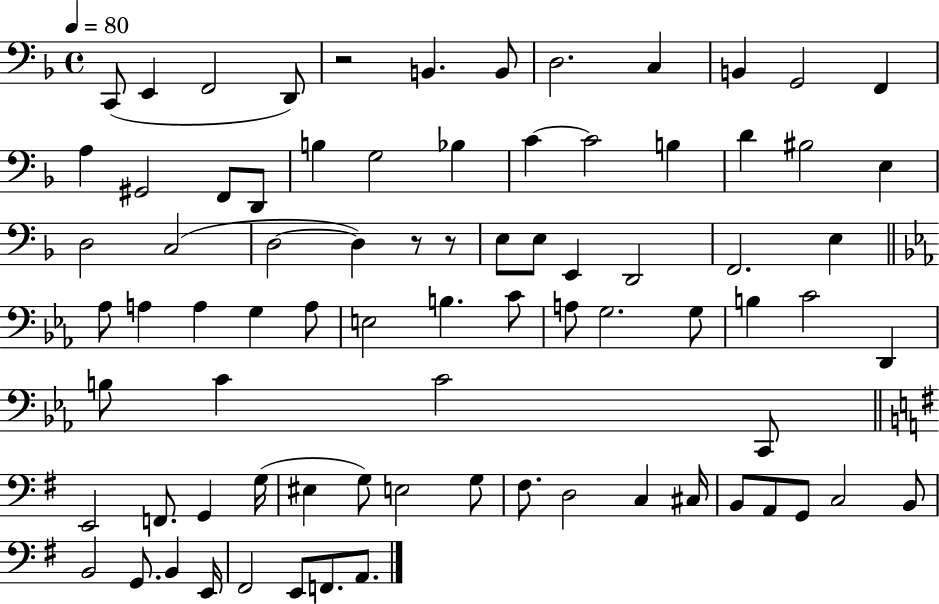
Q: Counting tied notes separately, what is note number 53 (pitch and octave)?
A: E2